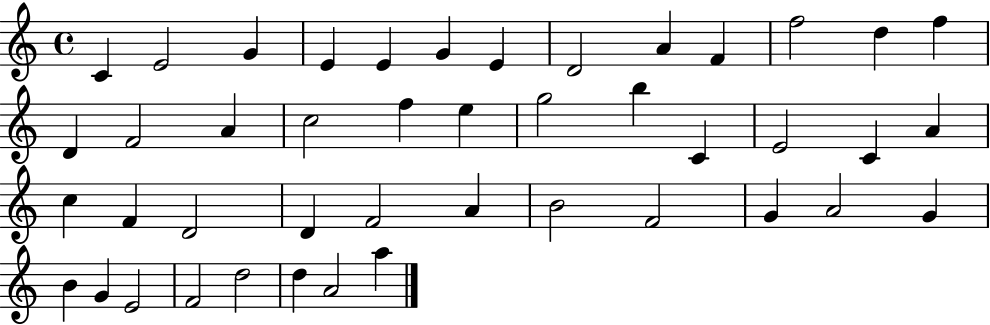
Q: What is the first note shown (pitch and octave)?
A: C4